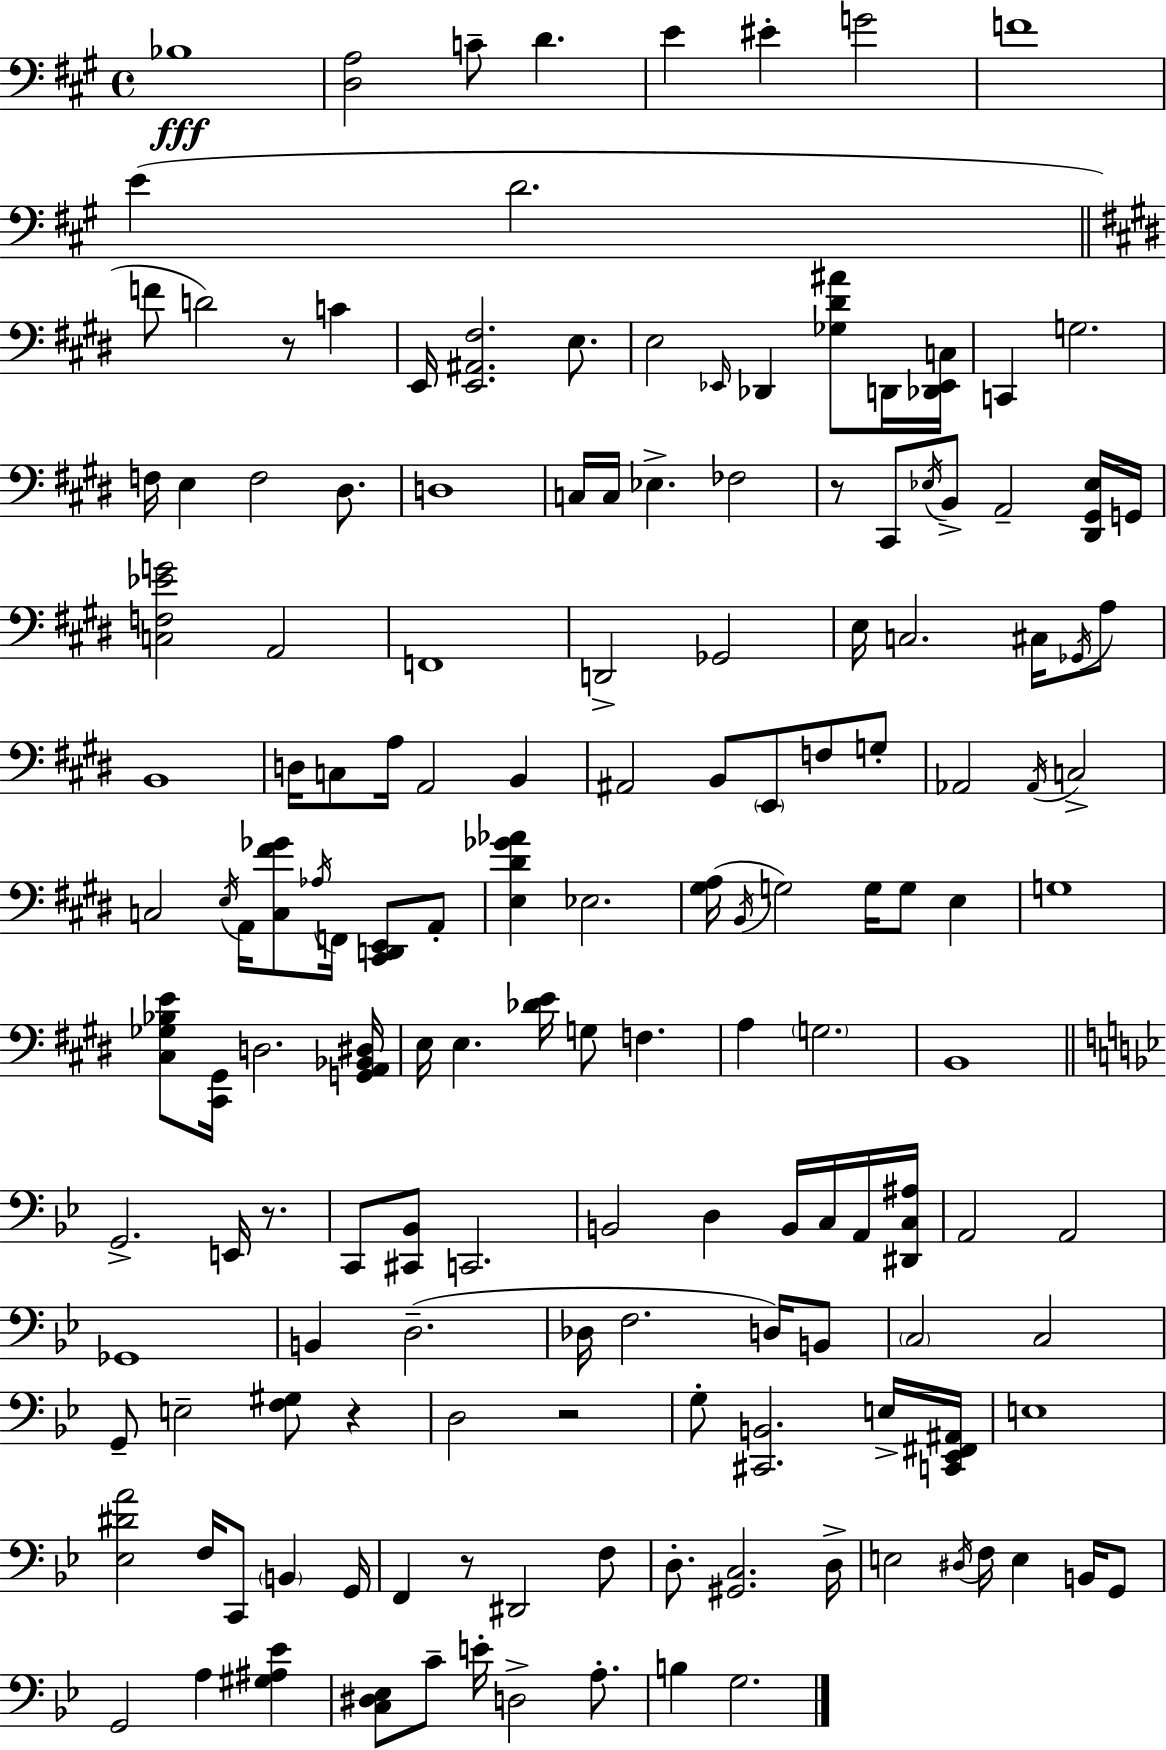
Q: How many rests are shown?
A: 6